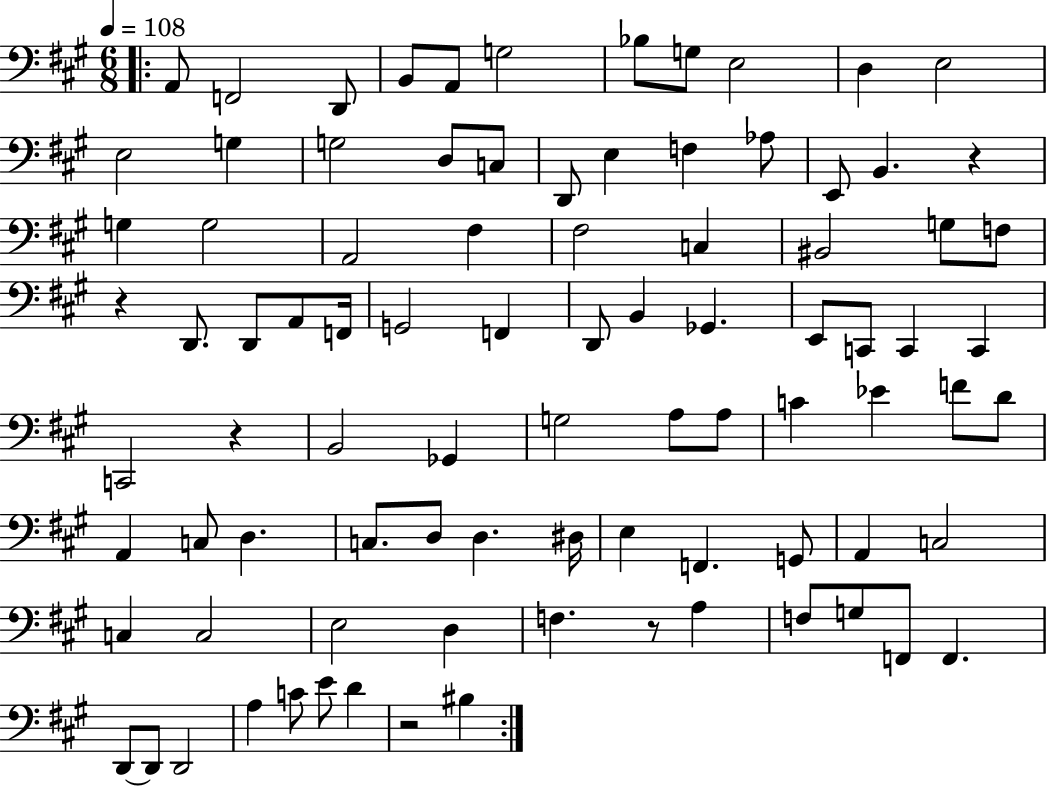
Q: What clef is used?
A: bass